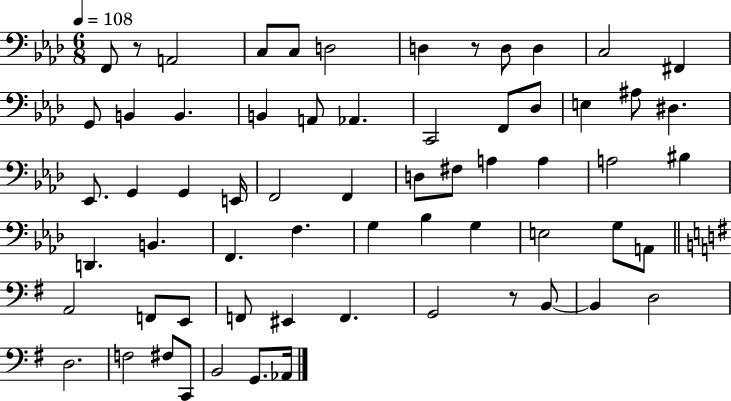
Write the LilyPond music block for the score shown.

{
  \clef bass
  \numericTimeSignature
  \time 6/8
  \key aes \major
  \tempo 4 = 108
  f,8 r8 a,2 | c8 c8 d2 | d4 r8 d8 d4 | c2 fis,4 | \break g,8 b,4 b,4. | b,4 a,8 aes,4. | c,2 f,8 des8 | e4 ais8 dis4. | \break ees,8. g,4 g,4 e,16 | f,2 f,4 | d8 fis8 a4 a4 | a2 bis4 | \break d,4. b,4. | f,4. f4. | g4 bes4 g4 | e2 g8 a,8 | \break \bar "||" \break \key g \major a,2 f,8 e,8 | f,8 eis,4 f,4. | g,2 r8 b,8~ | b,4 d2 | \break d2. | f2 fis8 c,8 | b,2 g,8. aes,16 | \bar "|."
}